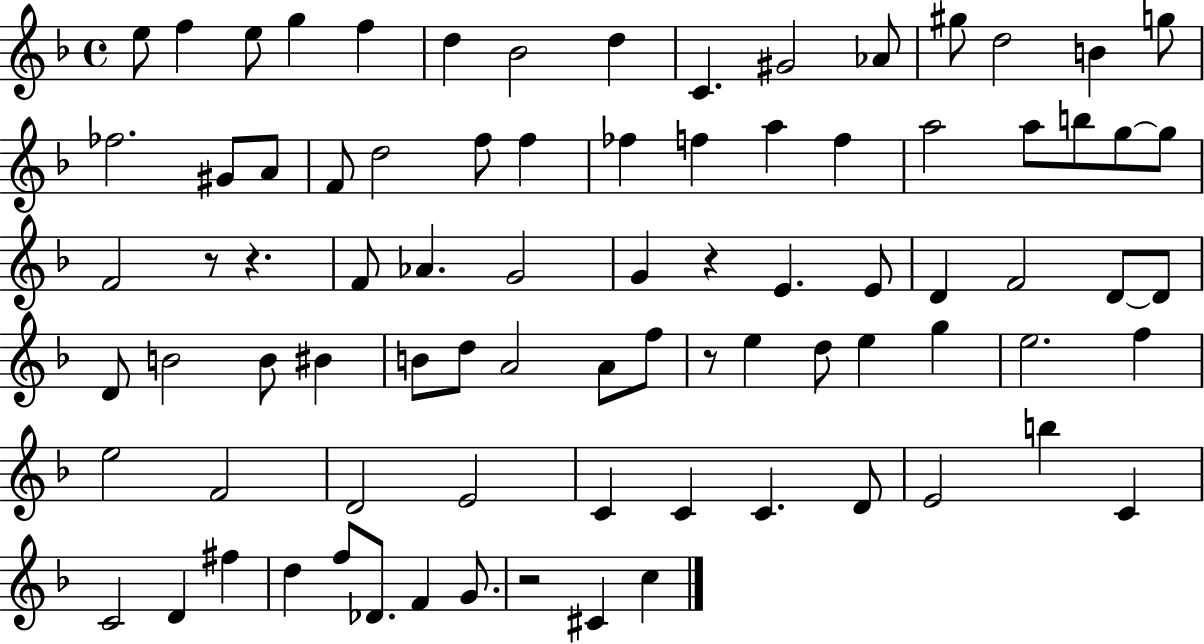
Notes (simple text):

E5/e F5/q E5/e G5/q F5/q D5/q Bb4/h D5/q C4/q. G#4/h Ab4/e G#5/e D5/h B4/q G5/e Fb5/h. G#4/e A4/e F4/e D5/h F5/e F5/q Fb5/q F5/q A5/q F5/q A5/h A5/e B5/e G5/e G5/e F4/h R/e R/q. F4/e Ab4/q. G4/h G4/q R/q E4/q. E4/e D4/q F4/h D4/e D4/e D4/e B4/h B4/e B#4/q B4/e D5/e A4/h A4/e F5/e R/e E5/q D5/e E5/q G5/q E5/h. F5/q E5/h F4/h D4/h E4/h C4/q C4/q C4/q. D4/e E4/h B5/q C4/q C4/h D4/q F#5/q D5/q F5/e Db4/e. F4/q G4/e. R/h C#4/q C5/q